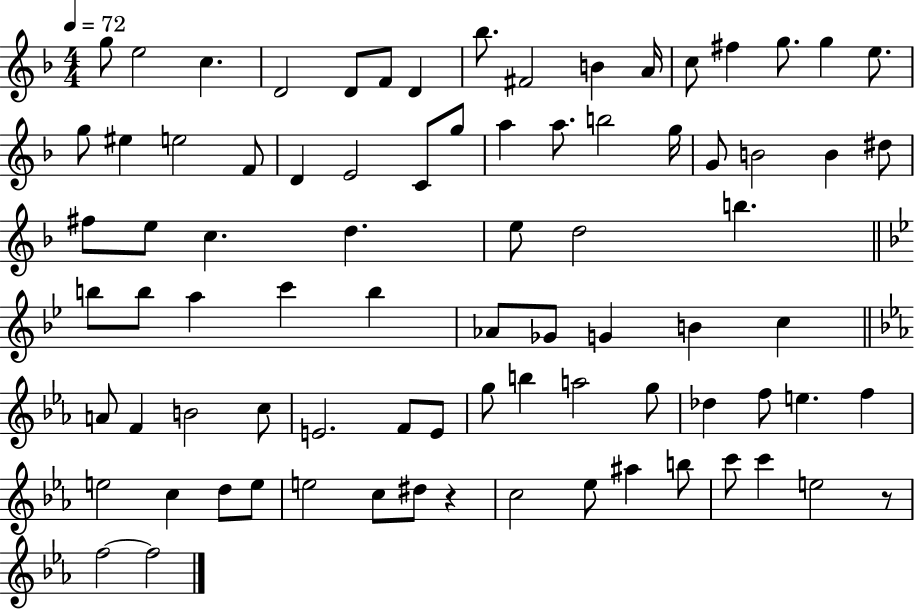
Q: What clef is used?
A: treble